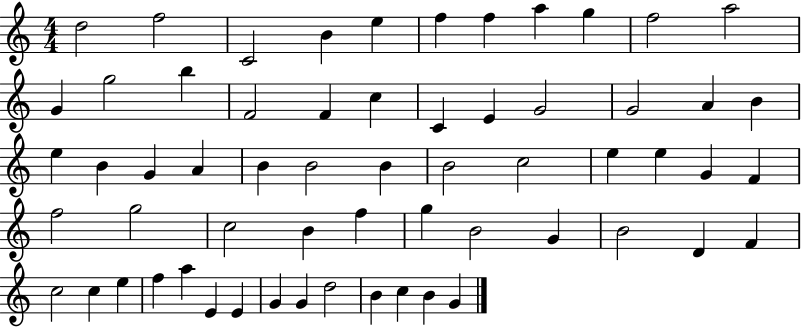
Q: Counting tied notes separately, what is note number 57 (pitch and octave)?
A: D5